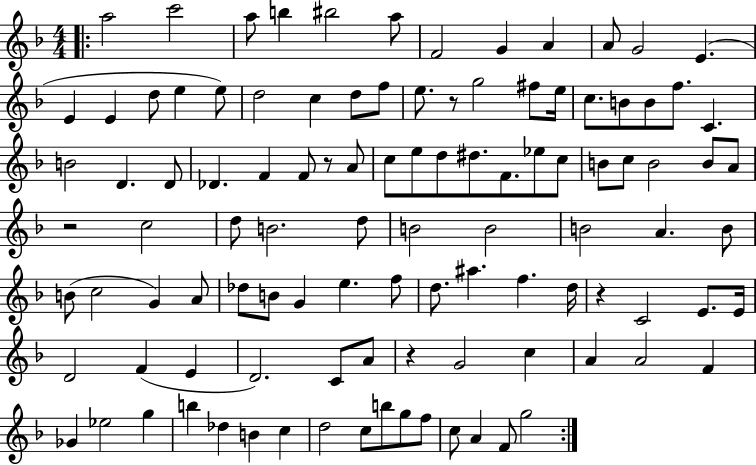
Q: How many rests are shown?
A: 5